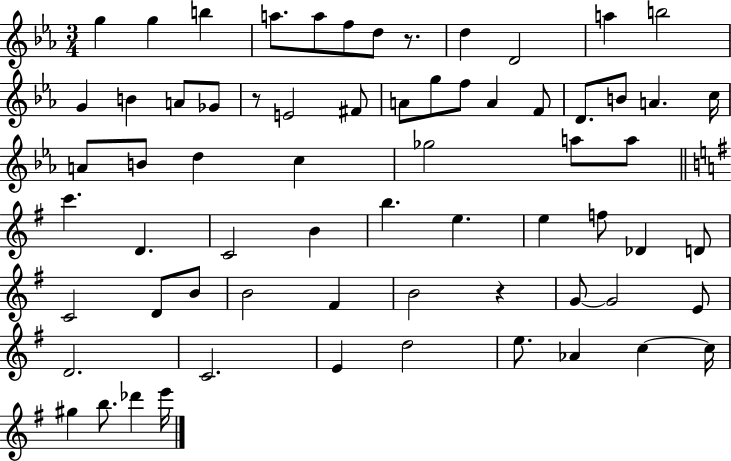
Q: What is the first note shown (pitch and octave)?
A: G5